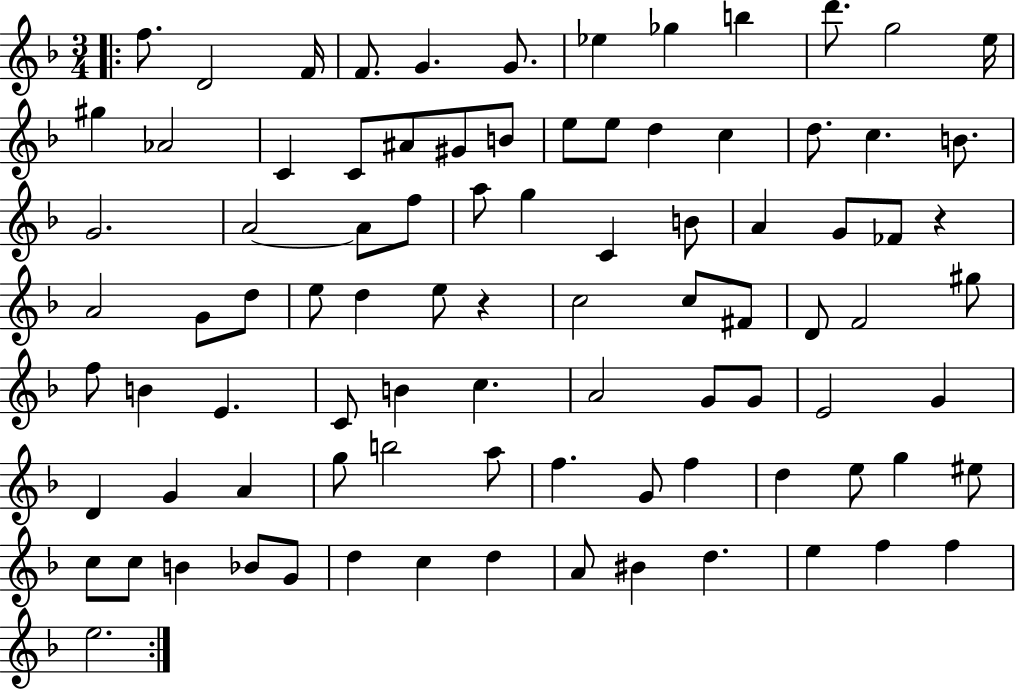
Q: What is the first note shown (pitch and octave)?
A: F5